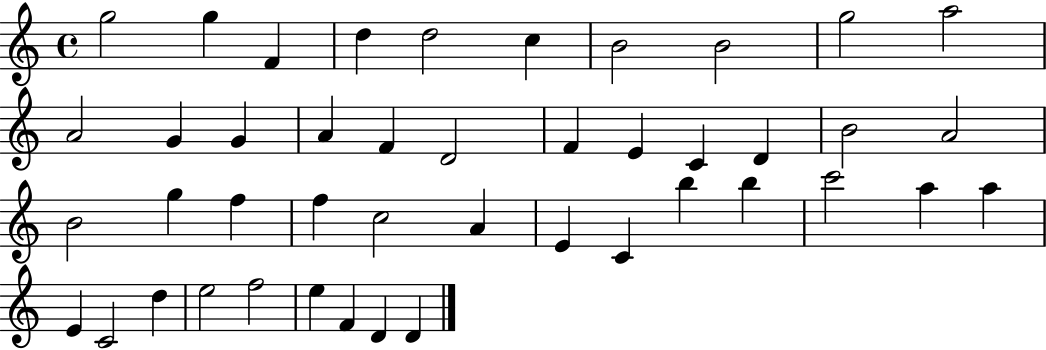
{
  \clef treble
  \time 4/4
  \defaultTimeSignature
  \key c \major
  g''2 g''4 f'4 | d''4 d''2 c''4 | b'2 b'2 | g''2 a''2 | \break a'2 g'4 g'4 | a'4 f'4 d'2 | f'4 e'4 c'4 d'4 | b'2 a'2 | \break b'2 g''4 f''4 | f''4 c''2 a'4 | e'4 c'4 b''4 b''4 | c'''2 a''4 a''4 | \break e'4 c'2 d''4 | e''2 f''2 | e''4 f'4 d'4 d'4 | \bar "|."
}